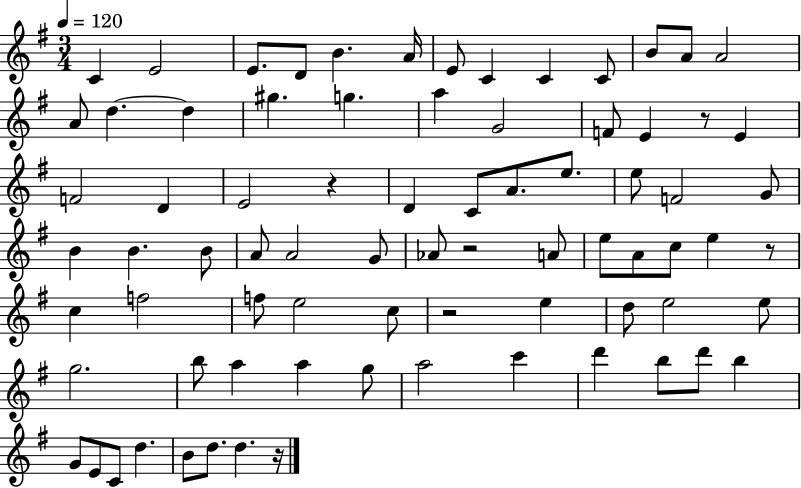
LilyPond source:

{
  \clef treble
  \numericTimeSignature
  \time 3/4
  \key g \major
  \tempo 4 = 120
  c'4 e'2 | e'8. d'8 b'4. a'16 | e'8 c'4 c'4 c'8 | b'8 a'8 a'2 | \break a'8 d''4.~ d''4 | gis''4. g''4. | a''4 g'2 | f'8 e'4 r8 e'4 | \break f'2 d'4 | e'2 r4 | d'4 c'8 a'8. e''8. | e''8 f'2 g'8 | \break b'4 b'4. b'8 | a'8 a'2 g'8 | aes'8 r2 a'8 | e''8 a'8 c''8 e''4 r8 | \break c''4 f''2 | f''8 e''2 c''8 | r2 e''4 | d''8 e''2 e''8 | \break g''2. | b''8 a''4 a''4 g''8 | a''2 c'''4 | d'''4 b''8 d'''8 b''4 | \break g'8 e'8 c'8 d''4. | b'8 d''8. d''4. r16 | \bar "|."
}